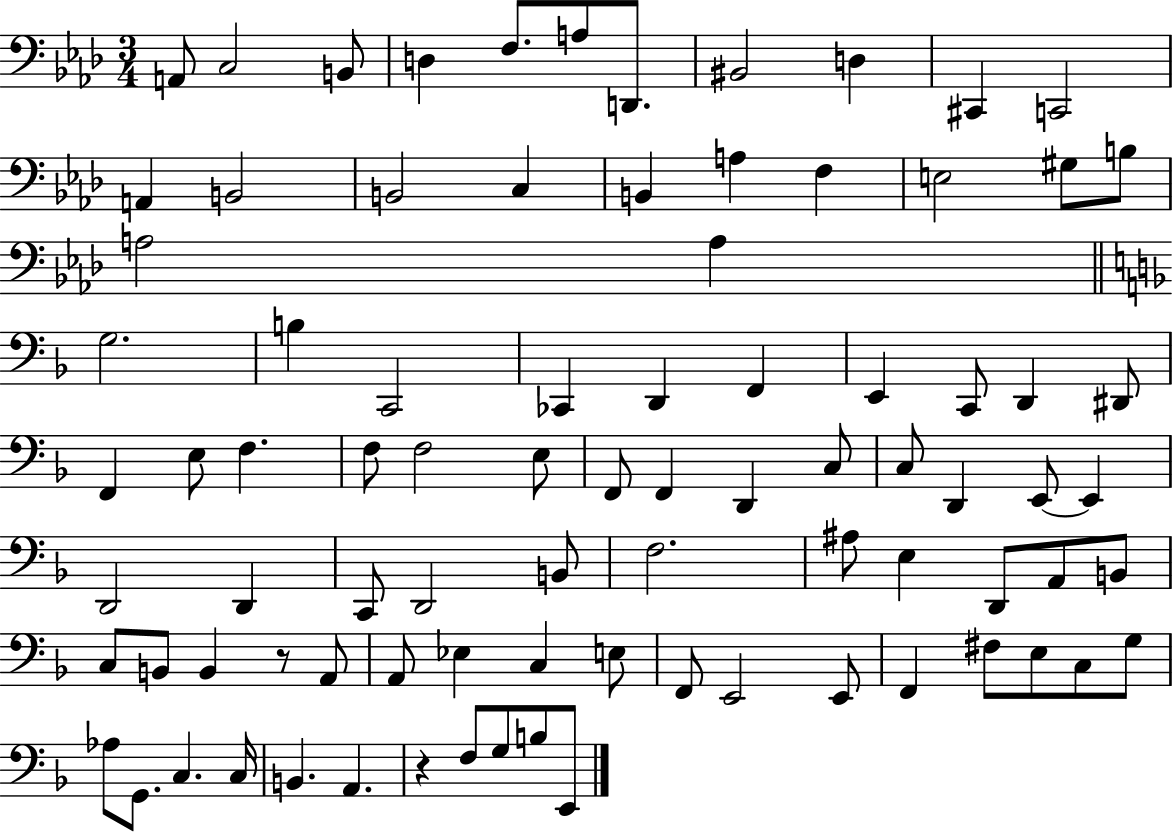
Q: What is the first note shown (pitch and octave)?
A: A2